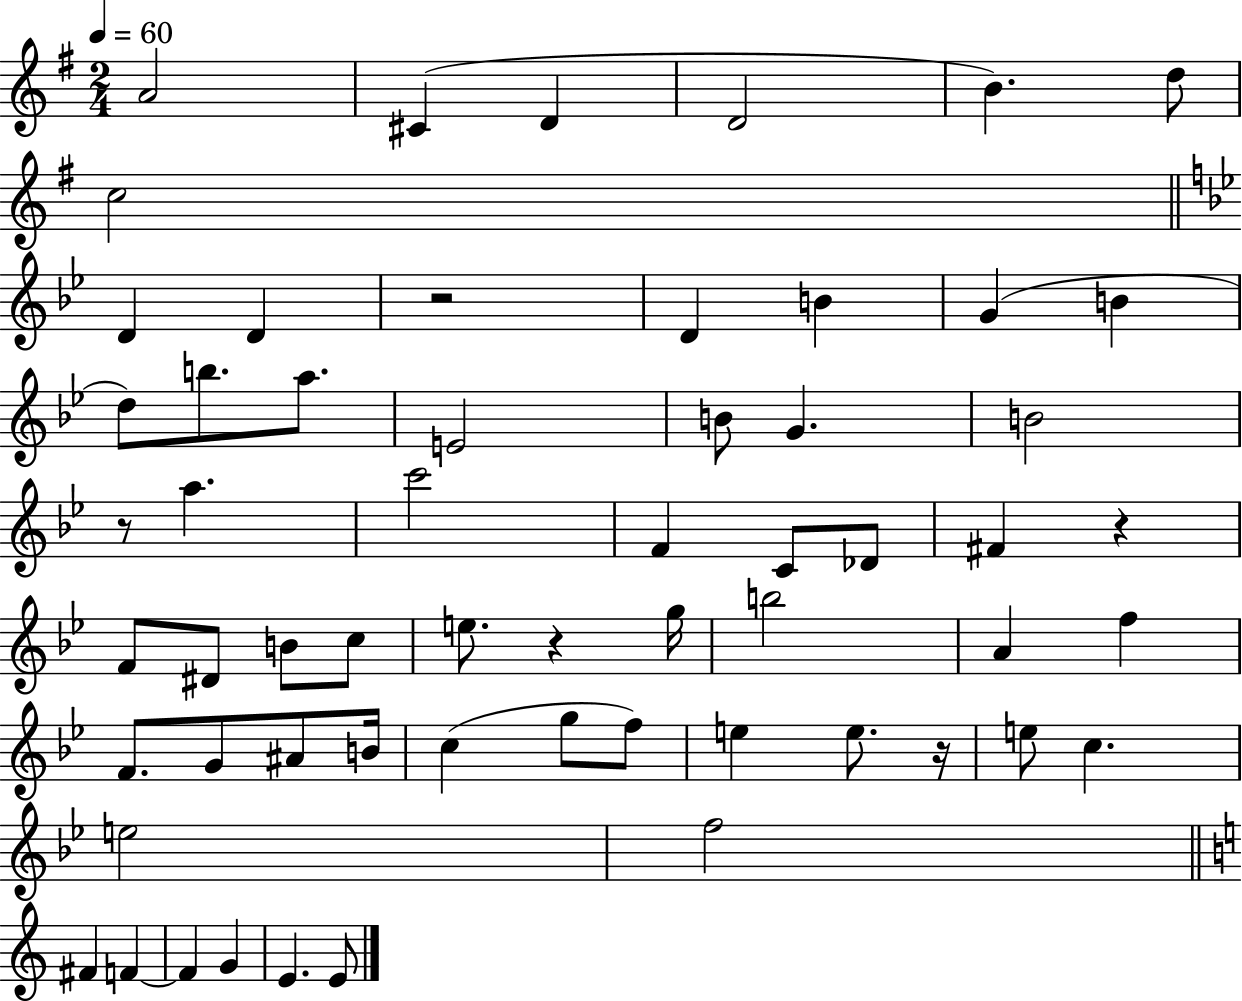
A4/h C#4/q D4/q D4/h B4/q. D5/e C5/h D4/q D4/q R/h D4/q B4/q G4/q B4/q D5/e B5/e. A5/e. E4/h B4/e G4/q. B4/h R/e A5/q. C6/h F4/q C4/e Db4/e F#4/q R/q F4/e D#4/e B4/e C5/e E5/e. R/q G5/s B5/h A4/q F5/q F4/e. G4/e A#4/e B4/s C5/q G5/e F5/e E5/q E5/e. R/s E5/e C5/q. E5/h F5/h F#4/q F4/q F4/q G4/q E4/q. E4/e